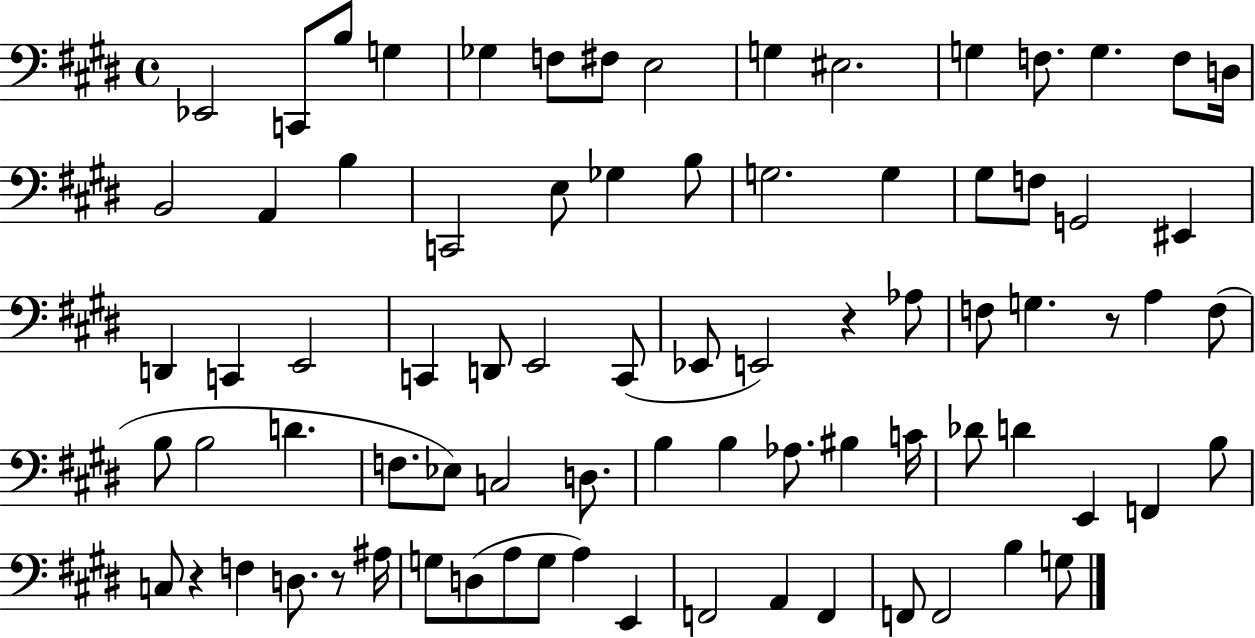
Eb2/h C2/e B3/e G3/q Gb3/q F3/e F#3/e E3/h G3/q E#3/h. G3/q F3/e. G3/q. F3/e D3/s B2/h A2/q B3/q C2/h E3/e Gb3/q B3/e G3/h. G3/q G#3/e F3/e G2/h E#2/q D2/q C2/q E2/h C2/q D2/e E2/h C2/e Eb2/e E2/h R/q Ab3/e F3/e G3/q. R/e A3/q F3/e B3/e B3/h D4/q. F3/e. Eb3/e C3/h D3/e. B3/q B3/q Ab3/e. B#3/q C4/s Db4/e D4/q E2/q F2/q B3/e C3/e R/q F3/q D3/e. R/e A#3/s G3/e D3/e A3/e G3/e A3/q E2/q F2/h A2/q F2/q F2/e F2/h B3/q G3/e